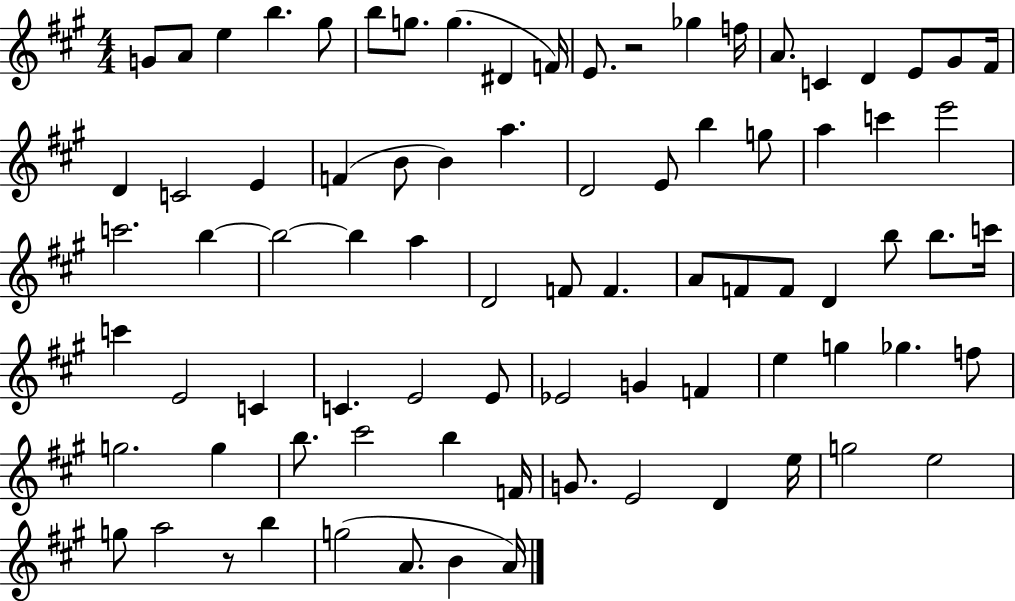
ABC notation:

X:1
T:
M:4/4
L:1/8
K:A
=G A e2 b3 ^g | b =g3/2 (=g3 ^D2 =F/2) | E3/2 z4 _g2 =f/2 | A3/2 =C2 D2 E G F/2 |
D2 =C4 E2 | (=F2 B B2) a3 | D4 E b2 =g | a2 =c'2 e'4 |
=c'6 b2- | b4- b2 a2 | D4 =F =F3 | A =F =F D2 b b3/2 =c'/2 |
=c'2 E4 =C2 | =C3 E4 E | _E4 =G2 =F2 | e2 =g2 _g3 =f |
=g6 =g2 | b3/2 c'4 b2 =F/2 | =G3/2 E4 D2 e/2 | =g4 e4 |
=g a4 z b2 | (=g4 A3/2 B2 A/2) |]